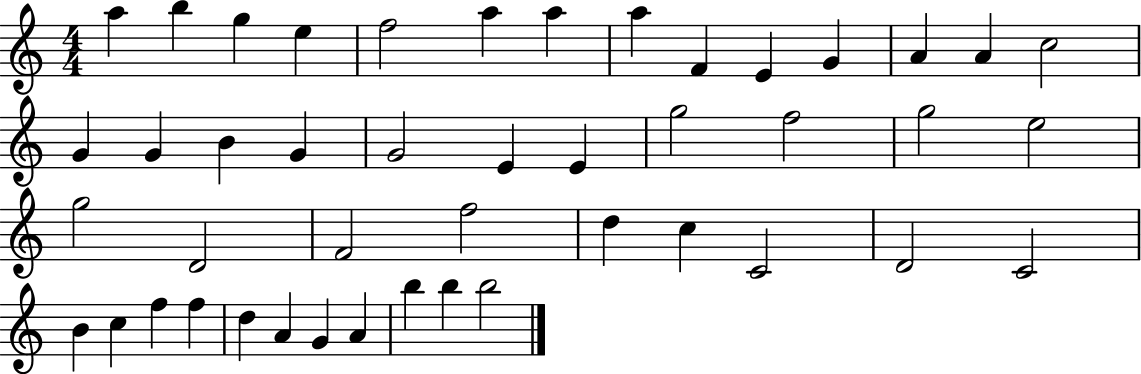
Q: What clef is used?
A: treble